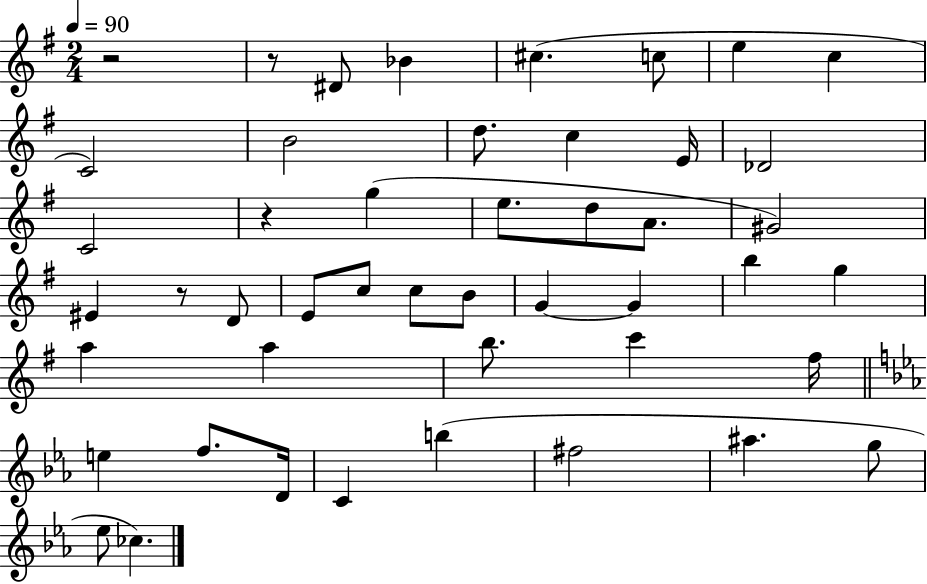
{
  \clef treble
  \numericTimeSignature
  \time 2/4
  \key g \major
  \tempo 4 = 90
  r2 | r8 dis'8 bes'4 | cis''4.( c''8 | e''4 c''4 | \break c'2) | b'2 | d''8. c''4 e'16 | des'2 | \break c'2 | r4 g''4( | e''8. d''8 a'8. | gis'2) | \break eis'4 r8 d'8 | e'8 c''8 c''8 b'8 | g'4~ g'4 | b''4 g''4 | \break a''4 a''4 | b''8. c'''4 fis''16 | \bar "||" \break \key ees \major e''4 f''8. d'16 | c'4 b''4( | fis''2 | ais''4. g''8 | \break ees''8 ces''4.) | \bar "|."
}